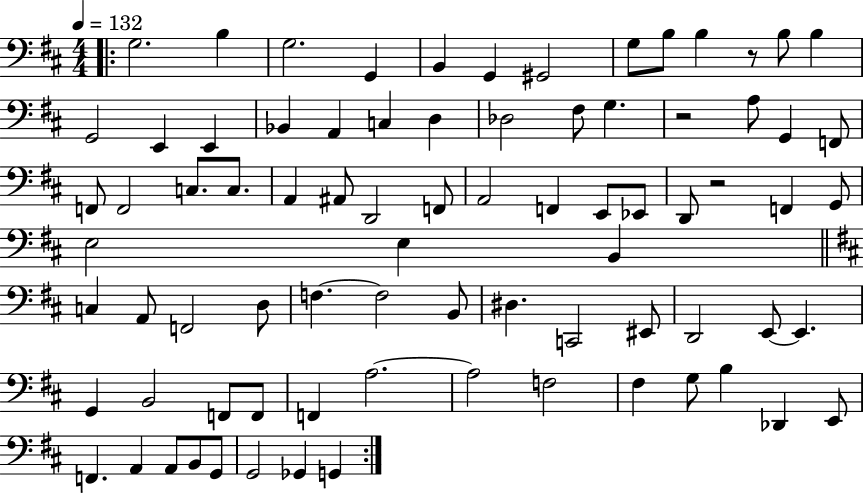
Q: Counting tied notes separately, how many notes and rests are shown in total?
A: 80